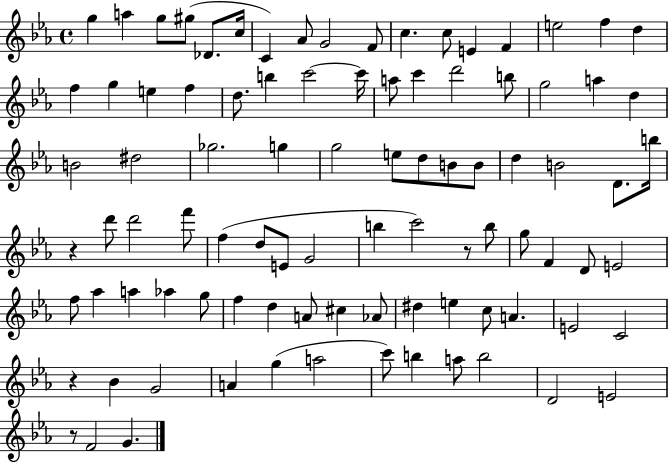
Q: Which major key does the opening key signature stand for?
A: Eb major